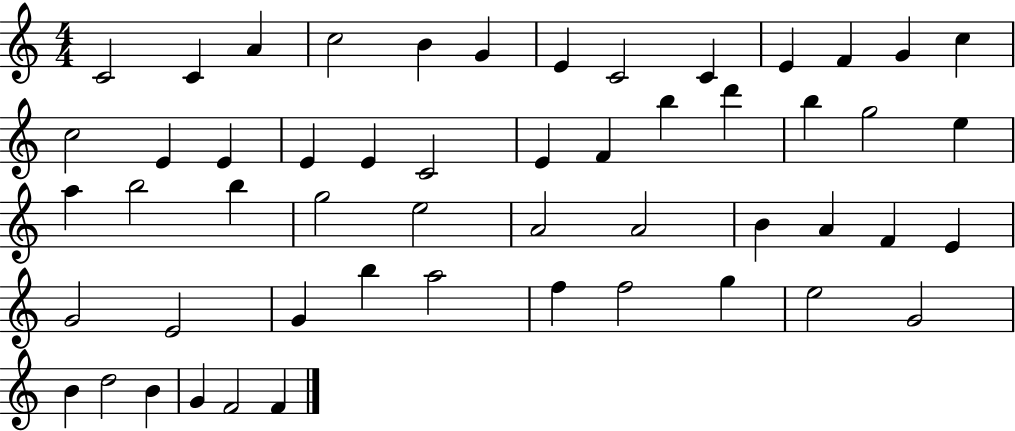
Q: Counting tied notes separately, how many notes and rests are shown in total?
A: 53